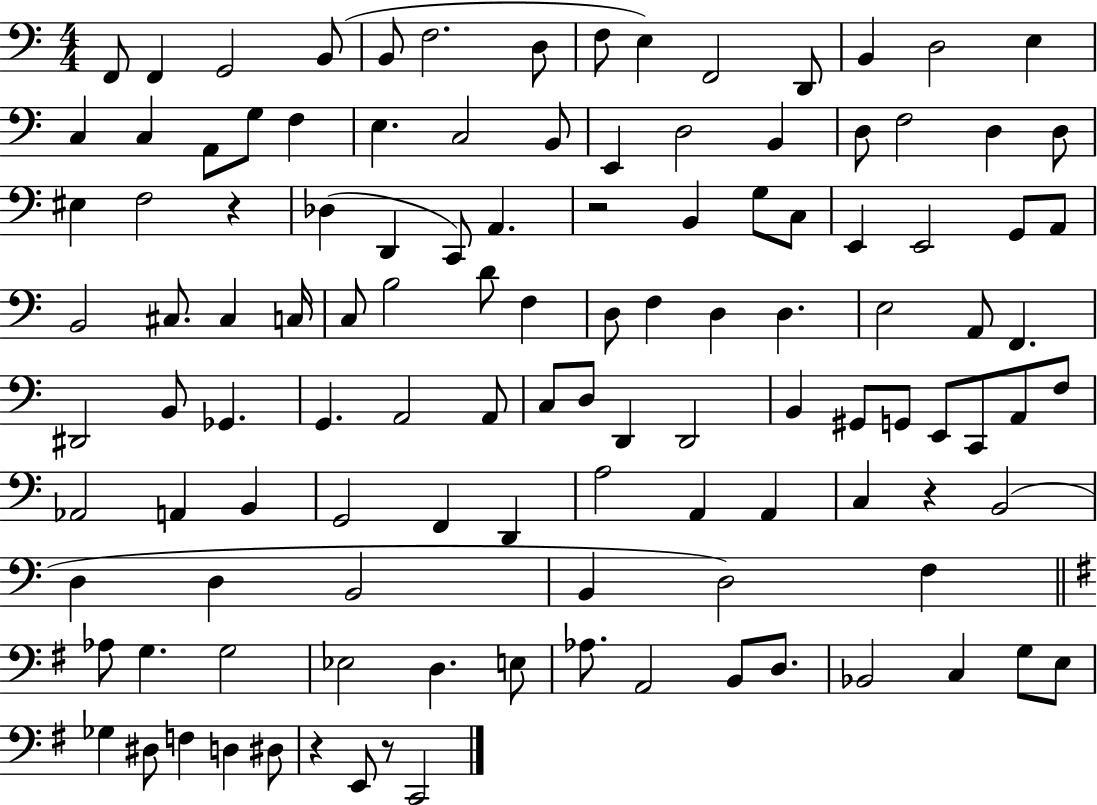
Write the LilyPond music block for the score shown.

{
  \clef bass
  \numericTimeSignature
  \time 4/4
  \key c \major
  f,8 f,4 g,2 b,8( | b,8 f2. d8 | f8 e4) f,2 d,8 | b,4 d2 e4 | \break c4 c4 a,8 g8 f4 | e4. c2 b,8 | e,4 d2 b,4 | d8 f2 d4 d8 | \break eis4 f2 r4 | des4( d,4 c,8) a,4. | r2 b,4 g8 c8 | e,4 e,2 g,8 a,8 | \break b,2 cis8. cis4 c16 | c8 b2 d'8 f4 | d8 f4 d4 d4. | e2 a,8 f,4. | \break dis,2 b,8 ges,4. | g,4. a,2 a,8 | c8 d8 d,4 d,2 | b,4 gis,8 g,8 e,8 c,8 a,8 f8 | \break aes,2 a,4 b,4 | g,2 f,4 d,4 | a2 a,4 a,4 | c4 r4 b,2( | \break d4 d4 b,2 | b,4 d2) f4 | \bar "||" \break \key g \major aes8 g4. g2 | ees2 d4. e8 | aes8. a,2 b,8 d8. | bes,2 c4 g8 e8 | \break ges4 dis8 f4 d4 dis8 | r4 e,8 r8 c,2 | \bar "|."
}